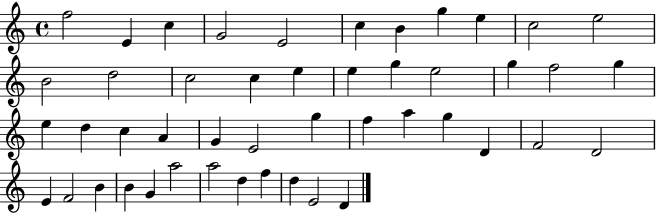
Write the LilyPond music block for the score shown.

{
  \clef treble
  \time 4/4
  \defaultTimeSignature
  \key c \major
  f''2 e'4 c''4 | g'2 e'2 | c''4 b'4 g''4 e''4 | c''2 e''2 | \break b'2 d''2 | c''2 c''4 e''4 | e''4 g''4 e''2 | g''4 f''2 g''4 | \break e''4 d''4 c''4 a'4 | g'4 e'2 g''4 | f''4 a''4 g''4 d'4 | f'2 d'2 | \break e'4 f'2 b'4 | b'4 g'4 a''2 | a''2 d''4 f''4 | d''4 e'2 d'4 | \break \bar "|."
}